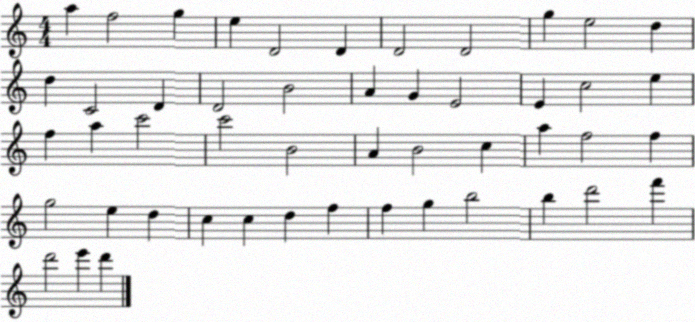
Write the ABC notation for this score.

X:1
T:
M:4/4
L:1/8
K:C
a2 f4 g2 | e2 D4 D2 | D4 D4 | g2 e4 d2 |
d2 C4 D2 | D4 B4 | A2 G2 E4 | E2 c4 e2 |
f2 a2 c'4 | c'4 B4 | A2 B4 c2 | a2 f4 f2 |
g4 e2 d2 | c2 c2 d2 f2 | f2 g2 b4 | b2 d'4 f'2 |
d'4 e'2 d'2 |]